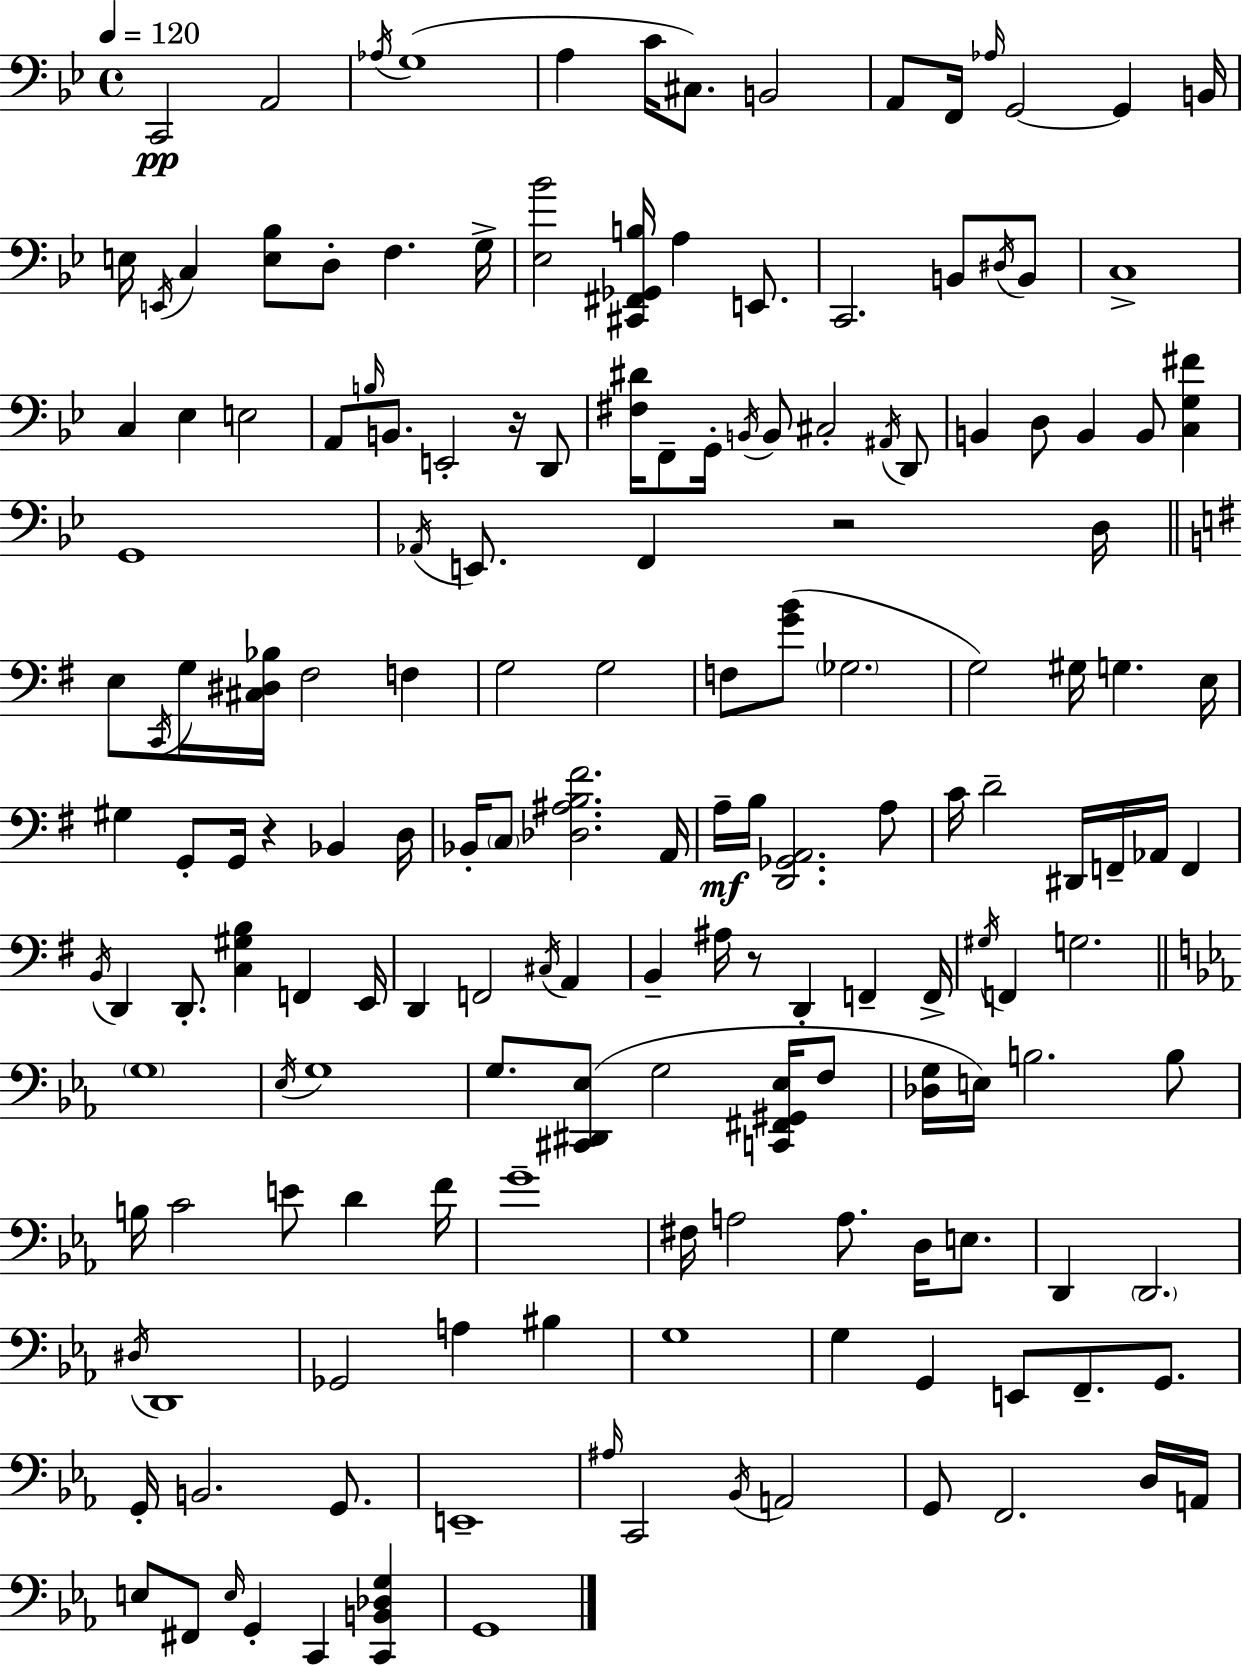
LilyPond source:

{
  \clef bass
  \time 4/4
  \defaultTimeSignature
  \key g \minor
  \tempo 4 = 120
  c,2\pp a,2 | \acciaccatura { aes16 }( g1 | a4 c'16 cis8.) b,2 | a,8 f,16 \grace { aes16 } g,2~ g,4 b,16 | \break e16 \acciaccatura { e,16 } c4 <e bes>8 d8-. f4. g16-> | <ees bes'>2 <cis, fis, ges, b>16 a4 e,8. | c,2. b,8 \acciaccatura { dis16 } b,8 | c1-> | \break c4 ees4 e2 | a,8 \grace { b16 } b,8. e,2-. r16 d,8 | <fis dis'>16 f,8-- g,16-. \acciaccatura { b,16 } b,8 cis2-. \acciaccatura { ais,16 } d,8 | b,4 d8 b,4 b,8 <c g fis'>4 | \break g,1 | \acciaccatura { aes,16 } e,8. f,4 r2 d16 | \bar "||" \break \key g \major e8 \acciaccatura { c,16 } g16 <cis dis bes>16 fis2 f4 | g2 g2 | f8 <g' b'>8( \parenthesize ges2. | g2) gis16 g4. e16 | \break gis4 g,8-. g,16 r4 bes,4 d16 | bes,16-. \parenthesize c8 <des ais b fis'>2. a,16 | a16--\mf b16 <d, ges, a,>2. a8 | c'16 d'2-- dis,16 f,16-- aes,16 f,4 | \break \acciaccatura { b,16 } d,4 d,8.-. <c gis b>4 f,4 e,16 | d,4 f,2 \acciaccatura { cis16 } a,4 | b,4-- ais16 r8 d,4-. f,4-- f,16-> | \acciaccatura { gis16 } f,4 g2. | \break \bar "||" \break \key ees \major \parenthesize g1 | \acciaccatura { ees16 } g1 | g8. <cis, dis, ees>8( g2 <c, fis, gis, ees>16 f8 | <des g>16 e16) b2. b8 | \break b16 c'2 e'8 d'4 f'16 | g'1-- | fis16 a2 a8. d16 e8. | d,4 \parenthesize d,2. | \break \acciaccatura { dis16 } d,1 | ges,2 a4 bis4 | g1 | g4 g,4 e,8 f,8.-- g,8. | \break g,16-. b,2. g,8. | e,1-- | \grace { ais16 } c,2 \acciaccatura { bes,16 } a,2 | g,8 f,2. d16 a,16 | \break e8 fis,8 \grace { e16 } g,4-. c,4 <c, b, des g>4 | g,1 | \bar "|."
}